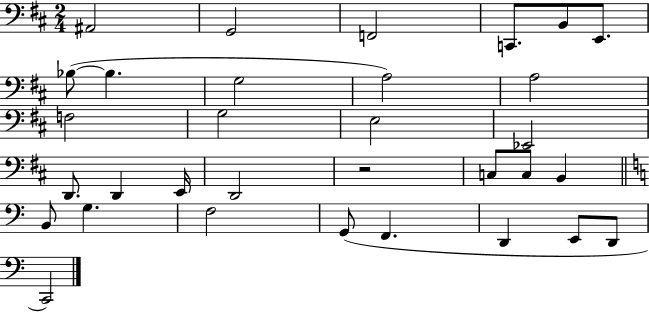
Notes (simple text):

A#2/h G2/h F2/h C2/e. B2/e E2/e. Bb3/e Bb3/q. G3/h A3/h A3/h F3/h G3/h E3/h Eb2/h D2/e. D2/q E2/s D2/h R/h C3/e C3/e B2/q B2/e G3/q. F3/h G2/e F2/q. D2/q E2/e D2/e C2/h